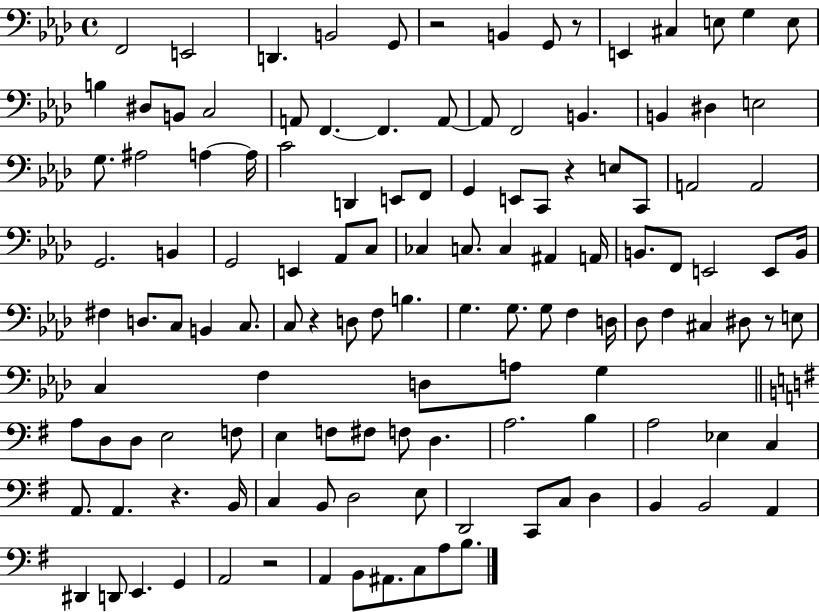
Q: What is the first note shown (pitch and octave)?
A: F2